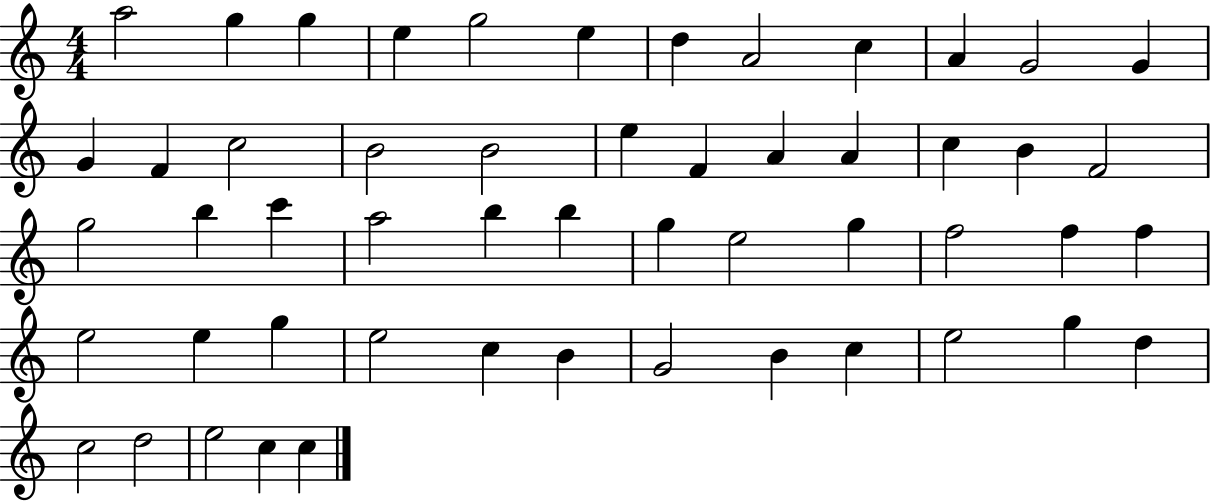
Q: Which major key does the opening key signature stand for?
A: C major